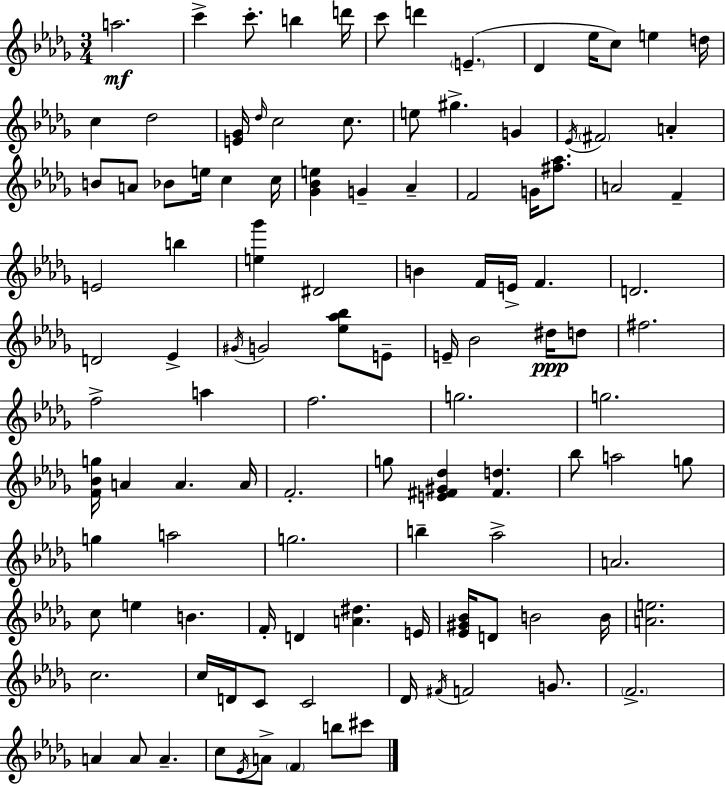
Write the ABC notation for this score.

X:1
T:
M:3/4
L:1/8
K:Bbm
!mf!=a6 | !accent!c'2 .c'3/2 =b2 =d'/2 | c' =d'2 (!tenuto!=E3 | D2 e/2 c) =e2 =d/2 |
c2 d4 | [=EG]/2 {d/2} c4 c3/2 | =e !accent!^g3 =G2 | {/E/2} ^F4 .=A2 |
=B =A _B =e/2 c2 c/2 | [GB=e]2 !tenuto!=G2 !tenuto!A2 | F4 =G/2 [^fa]3/2 | =A4 !tenuto!F2 |
=E4 =b2 | [=eg']2 ^D4 | =B2 F/2 !accent!=E/2 F3 | =D6 |
=D4 !accent!E2 | {/^G/2} =G4 [eab] !tenuto!=E | !tenuto!=E/2 B4 !ppp!^d/2 =d | ^f6 |
!accent!f4 =a2 | f6 | =g6 | =g6 |
[FB=g]/2 =A2 =A3 =A/2 | .F6 | =g [=E^F^Gd]2 [^F=d]3 | b =a4 =g |
=g2 =a4 | =g6 | !tenuto!=b2 !accent!a4 | =A6 |
c =e2 =B3 | .F/2 =D2 [=A^d]3 =E/2 | [E^GB]/2 =D =B4 =B/2 | [=A=e]6 |
c6 | c/2 =D/2 C C4 | D/2 {/^F/2} =F4 =G3/2 | !accent!F6 |
=A2 =A !tenuto!=A3 | c {/E/2} !accent!=A F2 =b ^c' |]